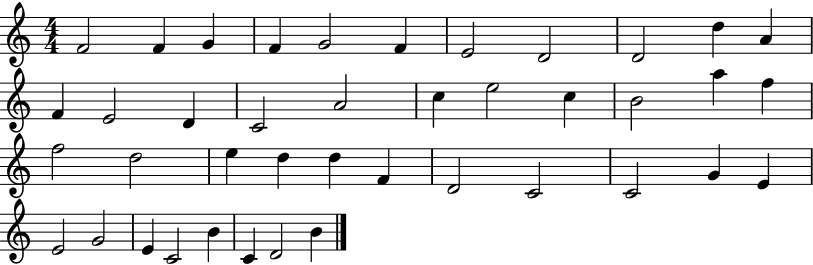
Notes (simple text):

F4/h F4/q G4/q F4/q G4/h F4/q E4/h D4/h D4/h D5/q A4/q F4/q E4/h D4/q C4/h A4/h C5/q E5/h C5/q B4/h A5/q F5/q F5/h D5/h E5/q D5/q D5/q F4/q D4/h C4/h C4/h G4/q E4/q E4/h G4/h E4/q C4/h B4/q C4/q D4/h B4/q